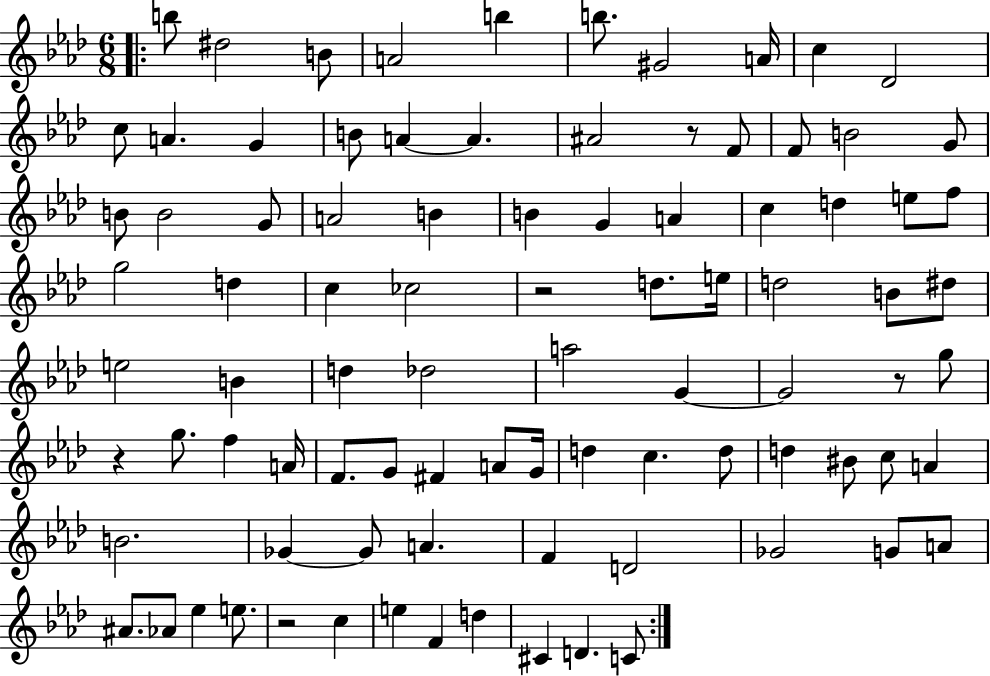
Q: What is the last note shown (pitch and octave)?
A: C4